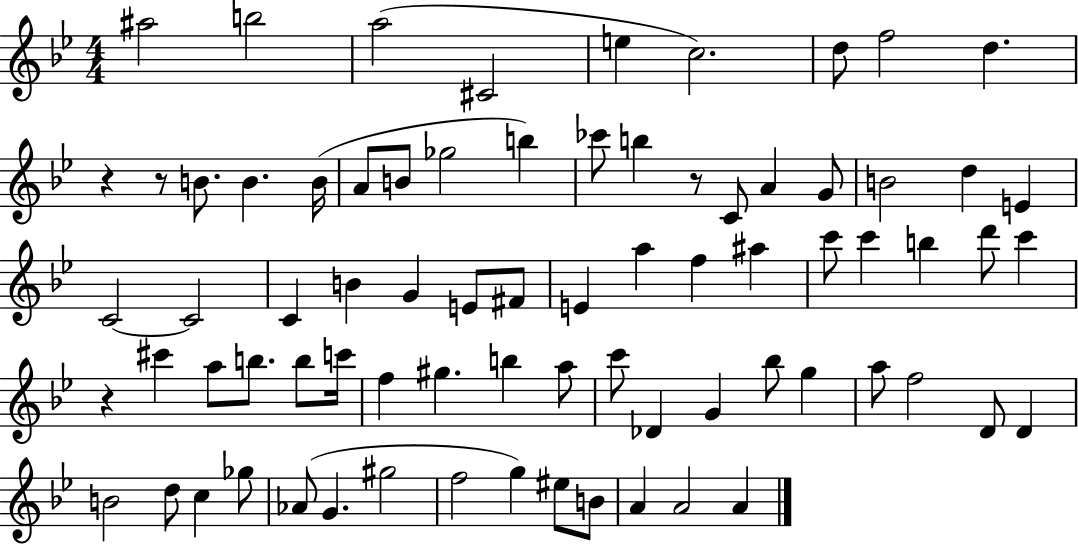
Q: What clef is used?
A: treble